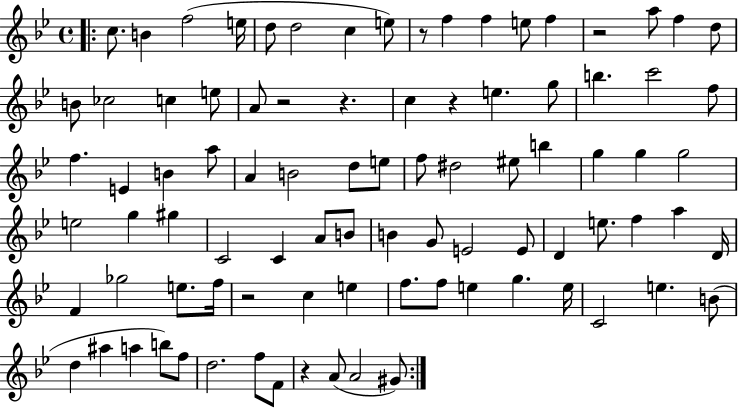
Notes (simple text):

C5/e. B4/q F5/h E5/s D5/e D5/h C5/q E5/e R/e F5/q F5/q E5/e F5/q R/h A5/e F5/q D5/e B4/e Cb5/h C5/q E5/e A4/e R/h R/q. C5/q R/q E5/q. G5/e B5/q. C6/h F5/e F5/q. E4/q B4/q A5/e A4/q B4/h D5/e E5/e F5/e D#5/h E#5/e B5/q G5/q G5/q G5/h E5/h G5/q G#5/q C4/h C4/q A4/e B4/e B4/q G4/e E4/h E4/e D4/q E5/e. F5/q A5/q D4/s F4/q Gb5/h E5/e. F5/s R/h C5/q E5/q F5/e. F5/e E5/q G5/q. E5/s C4/h E5/q. B4/e D5/q A#5/q A5/q B5/e F5/e D5/h. F5/e F4/e R/q A4/e A4/h G#4/e